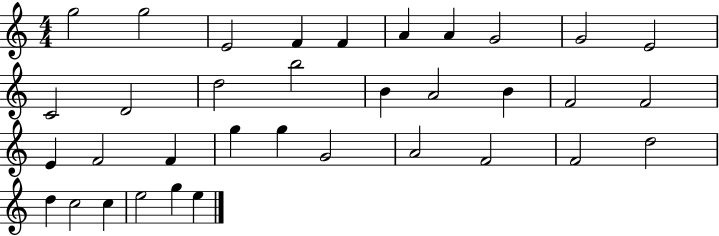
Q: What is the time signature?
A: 4/4